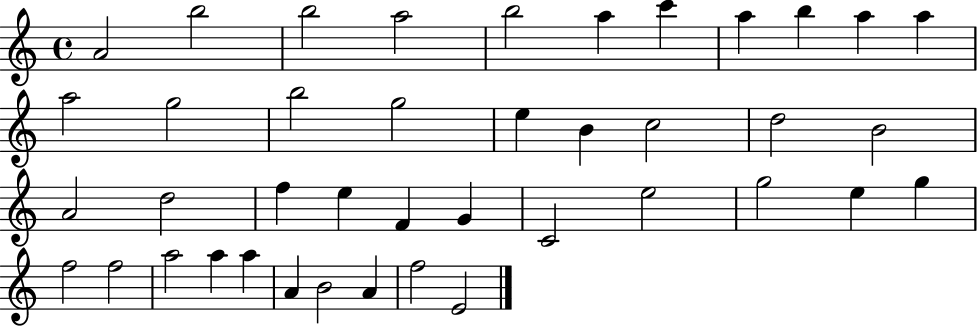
{
  \clef treble
  \time 4/4
  \defaultTimeSignature
  \key c \major
  a'2 b''2 | b''2 a''2 | b''2 a''4 c'''4 | a''4 b''4 a''4 a''4 | \break a''2 g''2 | b''2 g''2 | e''4 b'4 c''2 | d''2 b'2 | \break a'2 d''2 | f''4 e''4 f'4 g'4 | c'2 e''2 | g''2 e''4 g''4 | \break f''2 f''2 | a''2 a''4 a''4 | a'4 b'2 a'4 | f''2 e'2 | \break \bar "|."
}